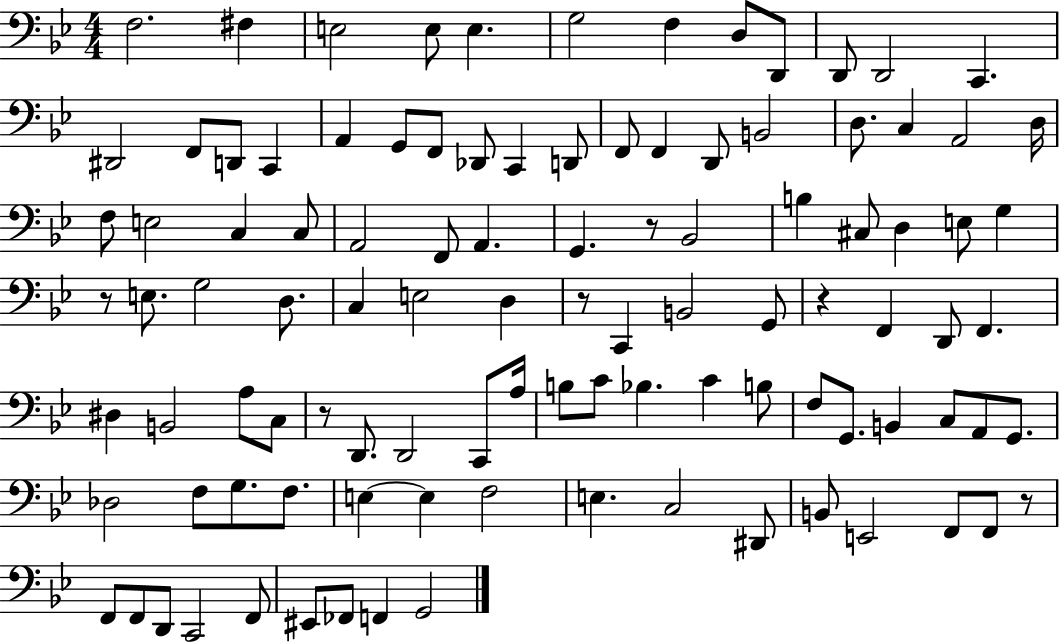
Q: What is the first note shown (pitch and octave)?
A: F3